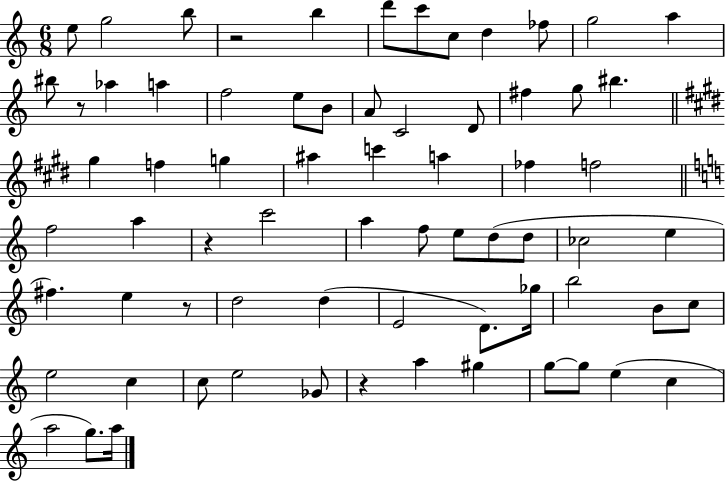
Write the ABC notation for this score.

X:1
T:
M:6/8
L:1/8
K:C
e g4 b | z4 b2 | d' c' c d2 _f | g4 a2 |
^b z _a2 =a2 | f4 e B | A C4 D | ^f2 g ^b3 ||
K:E
g2 =f2 =g2 | ^a2 =c'2 =a2 | _f2 =f4 ||
K:Am
f4 a2 | z2 c'4 | a2 f e (d d | _c4 e2 |
^f3) e2 z | d4 (d2 | E4 D3/2) _g/2 | b4 B c |
e4 c2 | c e4 _G | z2 a2 ^g2 | g- g (e2 c2 |
a4 g3/2) a/2 |]